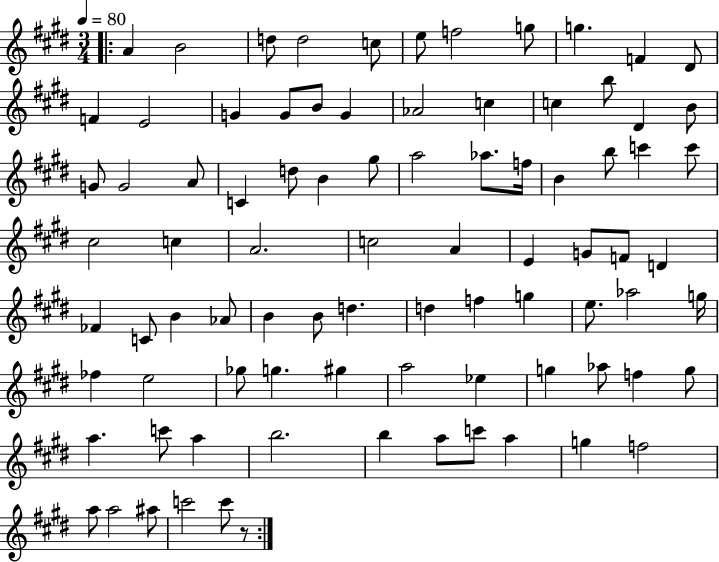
{
  \clef treble
  \numericTimeSignature
  \time 3/4
  \key e \major
  \tempo 4 = 80
  \repeat volta 2 { \bar ".|:" a'4 b'2 | d''8 d''2 c''8 | e''8 f''2 g''8 | g''4. f'4 dis'8 | \break f'4 e'2 | g'4 g'8 b'8 g'4 | aes'2 c''4 | c''4 b''8 dis'4 b'8 | \break g'8 g'2 a'8 | c'4 d''8 b'4 gis''8 | a''2 aes''8. f''16 | b'4 b''8 c'''4 c'''8 | \break cis''2 c''4 | a'2. | c''2 a'4 | e'4 g'8 f'8 d'4 | \break fes'4 c'8 b'4 aes'8 | b'4 b'8 d''4. | d''4 f''4 g''4 | e''8. aes''2 g''16 | \break fes''4 e''2 | ges''8 g''4. gis''4 | a''2 ees''4 | g''4 aes''8 f''4 g''8 | \break a''4. c'''8 a''4 | b''2. | b''4 a''8 c'''8 a''4 | g''4 f''2 | \break a''8 a''2 ais''8 | c'''2 c'''8 r8 | }
}